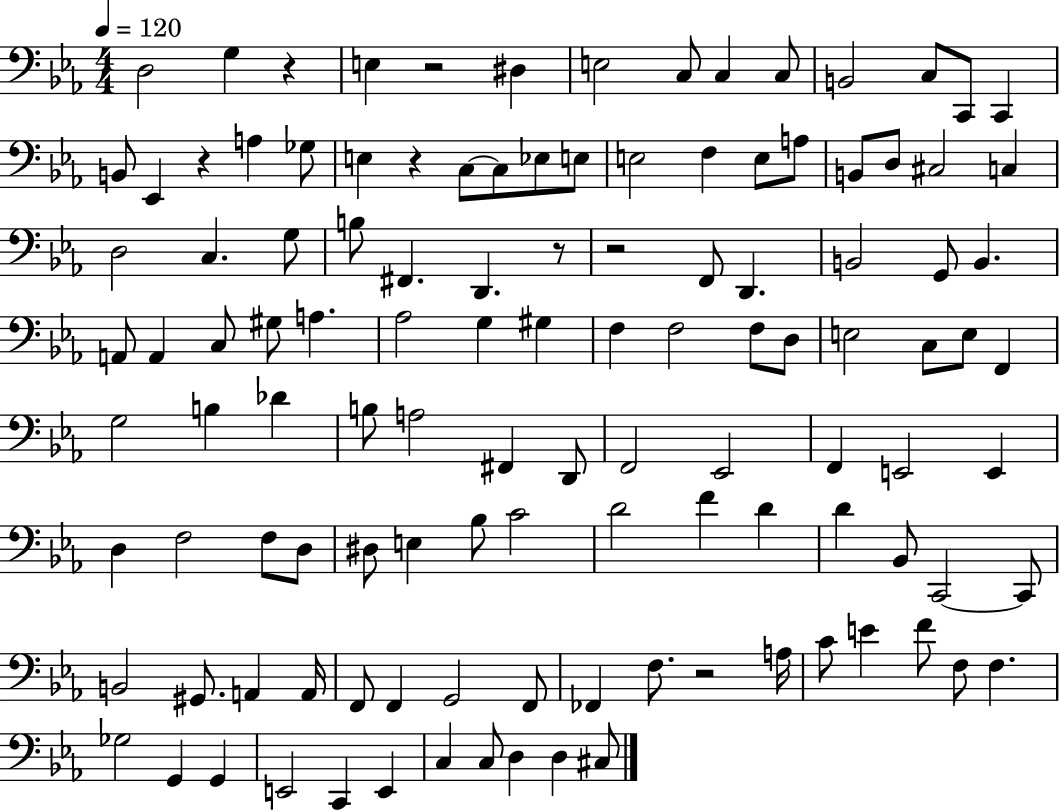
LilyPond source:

{
  \clef bass
  \numericTimeSignature
  \time 4/4
  \key ees \major
  \tempo 4 = 120
  d2 g4 r4 | e4 r2 dis4 | e2 c8 c4 c8 | b,2 c8 c,8 c,4 | \break b,8 ees,4 r4 a4 ges8 | e4 r4 c8~ c8 ees8 e8 | e2 f4 e8 a8 | b,8 d8 cis2 c4 | \break d2 c4. g8 | b8 fis,4. d,4. r8 | r2 f,8 d,4. | b,2 g,8 b,4. | \break a,8 a,4 c8 gis8 a4. | aes2 g4 gis4 | f4 f2 f8 d8 | e2 c8 e8 f,4 | \break g2 b4 des'4 | b8 a2 fis,4 d,8 | f,2 ees,2 | f,4 e,2 e,4 | \break d4 f2 f8 d8 | dis8 e4 bes8 c'2 | d'2 f'4 d'4 | d'4 bes,8 c,2~ c,8 | \break b,2 gis,8. a,4 a,16 | f,8 f,4 g,2 f,8 | fes,4 f8. r2 a16 | c'8 e'4 f'8 f8 f4. | \break ges2 g,4 g,4 | e,2 c,4 e,4 | c4 c8 d4 d4 cis8 | \bar "|."
}